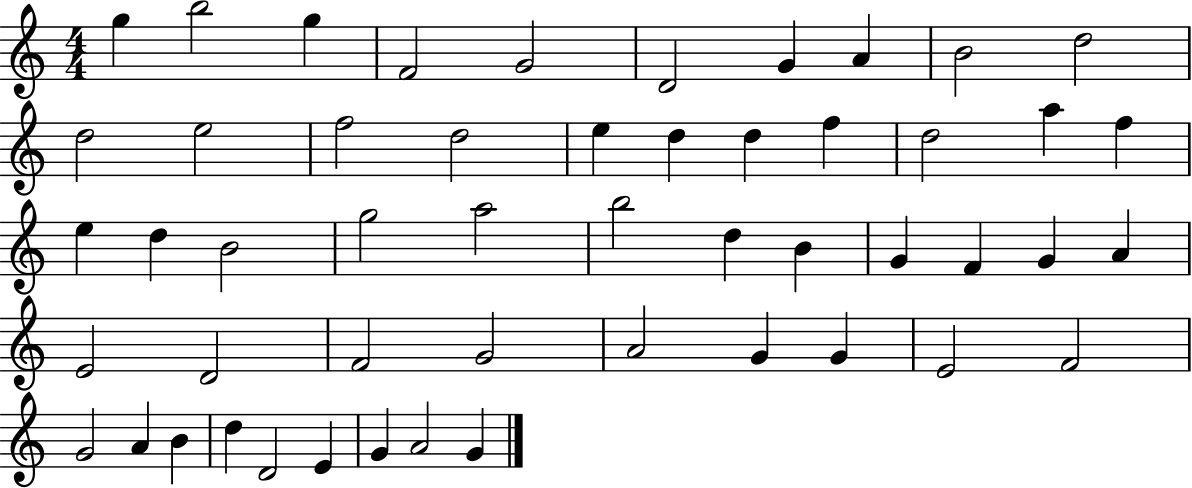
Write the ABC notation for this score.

X:1
T:
M:4/4
L:1/8
K:C
g2 b4 g2 | F4 G4 | D4 G2 A2 | B4 d4 |
d4 e4 | f4 d4 | e2 d2 d2 f2 | d4 a2 f2 |
e2 d2 B4 | g4 a4 | b4 d2 B2 | G2 F2 G2 A2 |
E4 D4 | F4 G4 | A4 G2 G2 | E4 F4 |
G4 A2 B2 | d2 D4 E2 | G2 A4 G2 |]